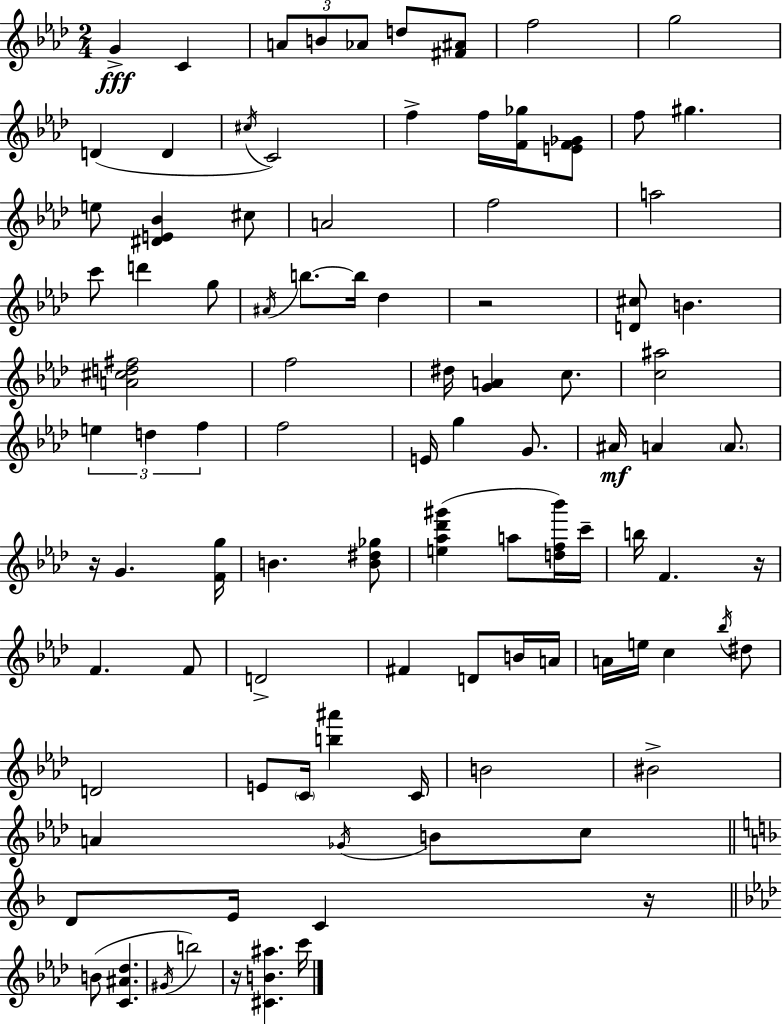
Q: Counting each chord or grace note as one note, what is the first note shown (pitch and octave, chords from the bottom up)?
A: G4